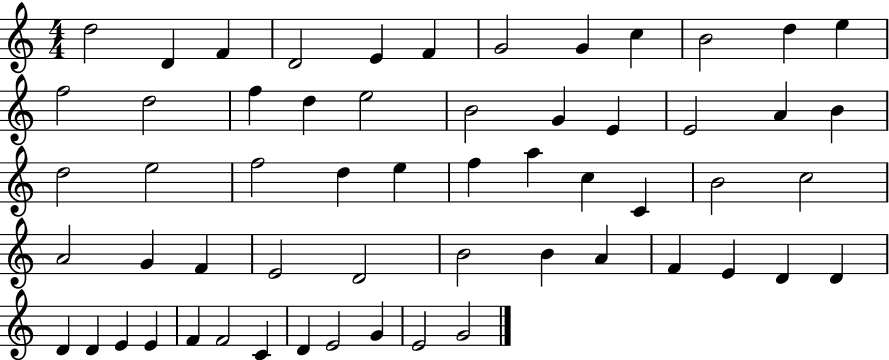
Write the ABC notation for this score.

X:1
T:
M:4/4
L:1/8
K:C
d4 D2 F2 | D4 E2 F2 | G4 G2 c2 | B4 d2 e2 |
f4 d4 | f2 d2 e4 | B4 G2 E2 | E4 A2 B2 |
d4 e4 | f4 d2 e2 | f2 a2 c2 C2 | B4 c4 |
A4 G2 F2 | E4 D4 | B4 B2 A2 | F2 E2 D2 D2 |
D2 D2 E2 E2 | F2 F4 C2 | D2 E4 G2 | E4 G4 |]